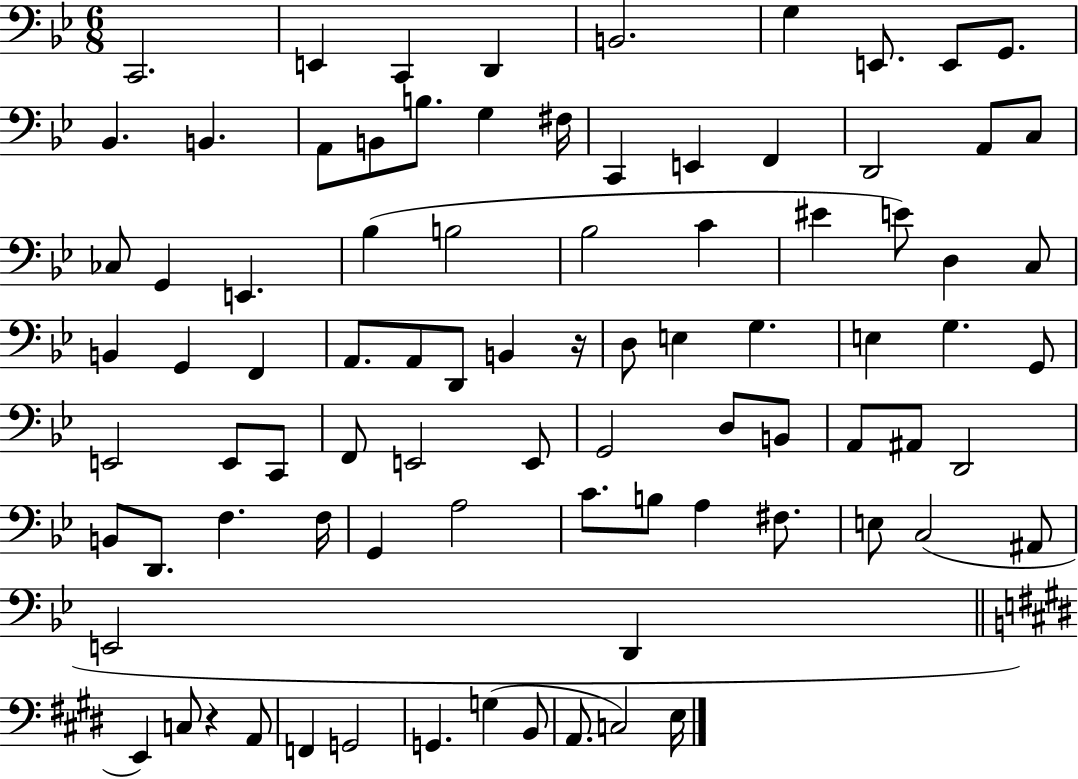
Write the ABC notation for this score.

X:1
T:
M:6/8
L:1/8
K:Bb clef=bass
C,,6 | =E,,2 C,,2 D,,2 | =B,,6 | G,2 =E,,3/2 =E,, G,,3/2 |
B,,3 =B,,3 | A,, =B,, =B,3/2 G,2 ^F,/2 | C,,2 =E,,2 F,,2 | D,,4 A,, C, |
_C, G,,2 =E,,3 | (B,2 =B,4 | B,4 C2 | ^E2 =E) D,2 C, |
=B,,2 G,,2 F,,2 | A,,3/2 A,, D,, =B,,2 z/2 | D, =E,2 G,3 | =E,2 G,3 G,, |
=E,,4 =E,, C,, | F,, =E,,4 =E,, | G,,4 D, =B,, | A,, ^A,, D,,4 |
=B,, D,,3/2 F,3 F,/2 | G,,2 A,4 | C3/2 =B, A,2 ^F,3/2 | =E, (C,4 ^A,, |
=E,,4 D,,2 ||
K:E clef=bass
E,,2) =C, z2 A,, | =F,,2 =G,,4 | =G,,3 (=G,2 B,, | A,,3/2 =C,4) E,/2 |]